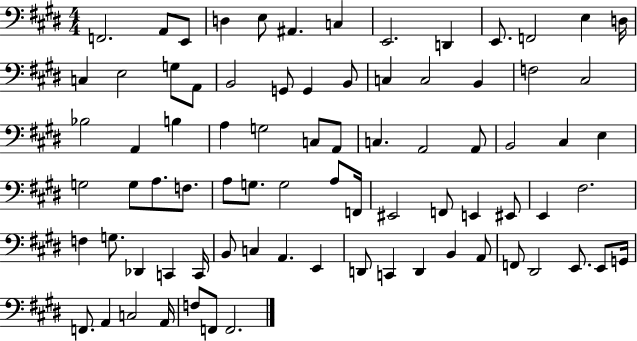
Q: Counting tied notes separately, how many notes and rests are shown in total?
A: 80